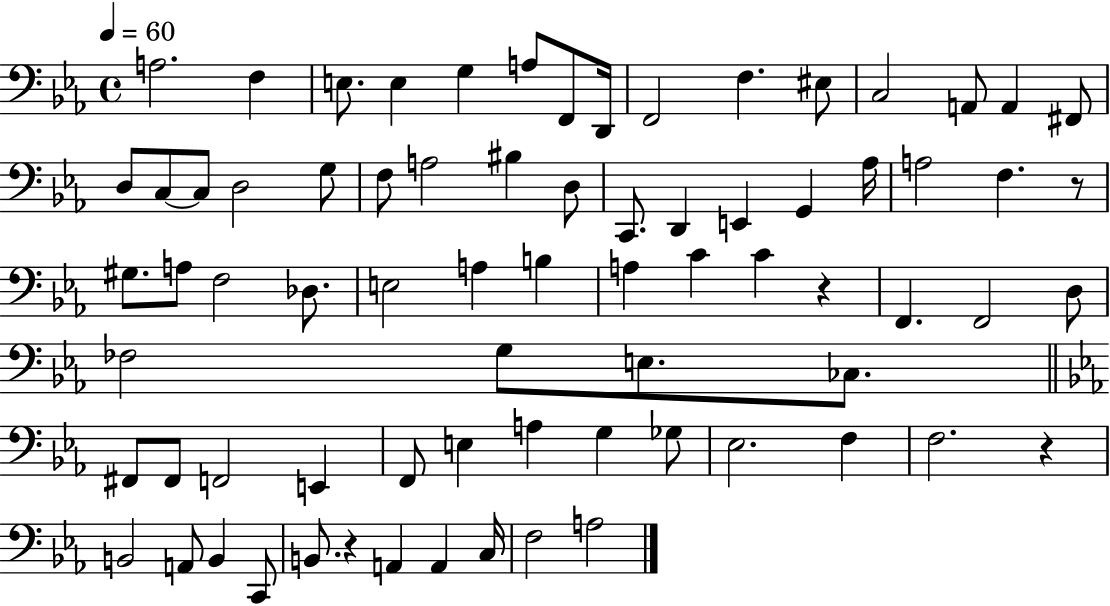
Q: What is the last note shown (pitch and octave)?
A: A3